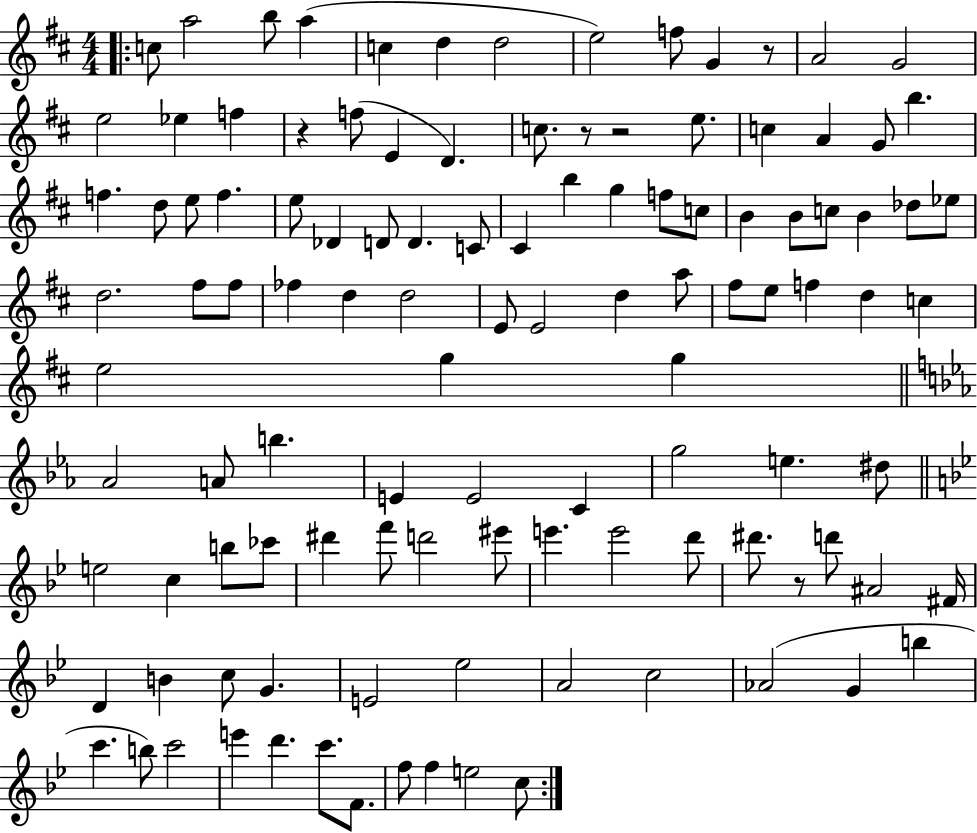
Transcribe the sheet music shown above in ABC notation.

X:1
T:
M:4/4
L:1/8
K:D
|: =c a4 b (a2 | =c2 d2 d4 | e4) =f G2 z | A4 G4 |
e4 _e2 =f2 | z2 (=f E2 D3) | =c3/2 z z4 e3/2 | =c2 A2 G b3 |
=f3 d e =f3 | e _D2 =D =D3 =C | C2 b2 g2 =f =c | B2 B =c B2 _d _e |
d6 f f | _f2 d2 d4 | E E4 d2 a | f e =f2 d2 =c2 |
e4 g2 g2 ||
K:Eb
A4 =A =b3 | =E2 =E4 C2 | g4 =e3 ^d ||
K:Gm
=e4 c2 =b _c' | ^d'2 f' =d'4 ^e' | =e'3 =e'4 d' | ^d'3/2 z =d' ^A4 ^F/2 |
D2 =B2 c G3 | =E4 _e4 | A4 c4 | (_A4 G2 =b2 |
c'3 =b) c'4 | =e'2 d'3 c'3/2 F3/2 | f f2 =e4 c :|